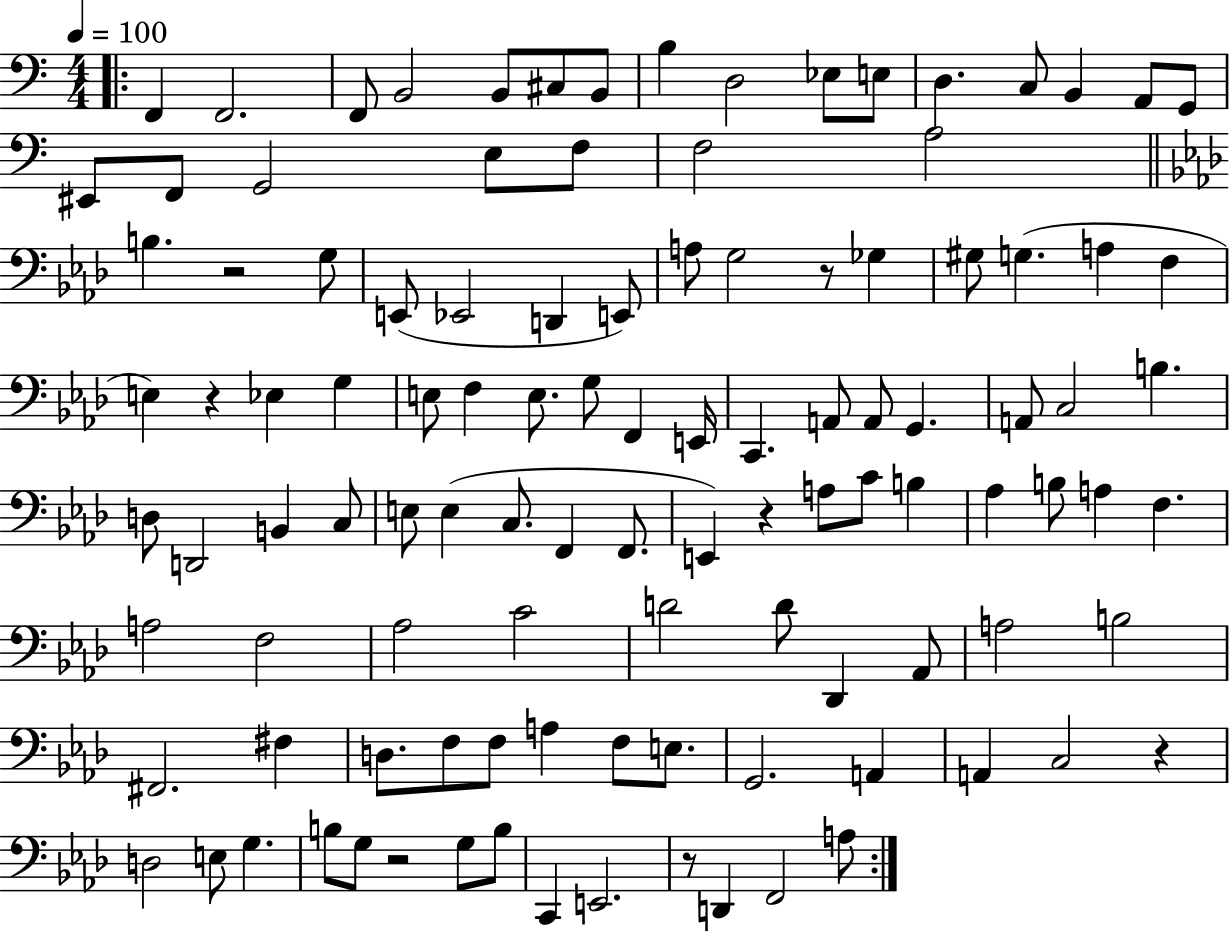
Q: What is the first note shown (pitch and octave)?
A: F2